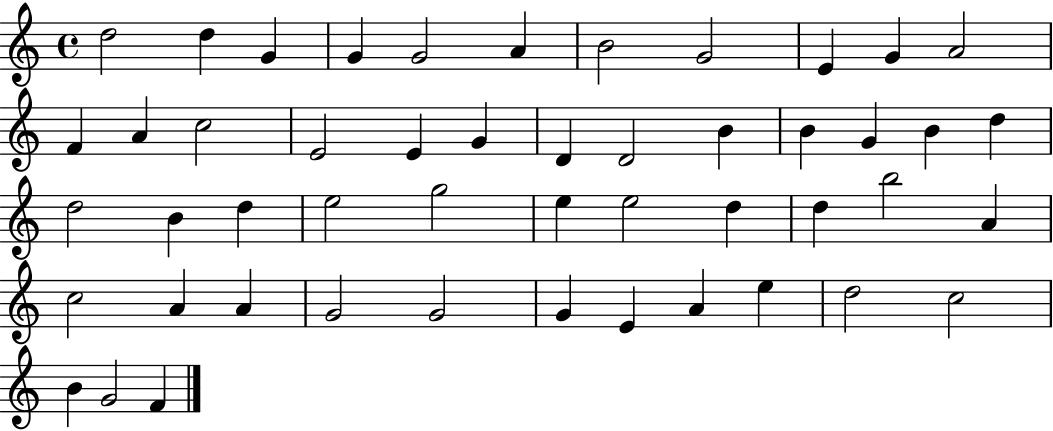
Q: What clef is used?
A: treble